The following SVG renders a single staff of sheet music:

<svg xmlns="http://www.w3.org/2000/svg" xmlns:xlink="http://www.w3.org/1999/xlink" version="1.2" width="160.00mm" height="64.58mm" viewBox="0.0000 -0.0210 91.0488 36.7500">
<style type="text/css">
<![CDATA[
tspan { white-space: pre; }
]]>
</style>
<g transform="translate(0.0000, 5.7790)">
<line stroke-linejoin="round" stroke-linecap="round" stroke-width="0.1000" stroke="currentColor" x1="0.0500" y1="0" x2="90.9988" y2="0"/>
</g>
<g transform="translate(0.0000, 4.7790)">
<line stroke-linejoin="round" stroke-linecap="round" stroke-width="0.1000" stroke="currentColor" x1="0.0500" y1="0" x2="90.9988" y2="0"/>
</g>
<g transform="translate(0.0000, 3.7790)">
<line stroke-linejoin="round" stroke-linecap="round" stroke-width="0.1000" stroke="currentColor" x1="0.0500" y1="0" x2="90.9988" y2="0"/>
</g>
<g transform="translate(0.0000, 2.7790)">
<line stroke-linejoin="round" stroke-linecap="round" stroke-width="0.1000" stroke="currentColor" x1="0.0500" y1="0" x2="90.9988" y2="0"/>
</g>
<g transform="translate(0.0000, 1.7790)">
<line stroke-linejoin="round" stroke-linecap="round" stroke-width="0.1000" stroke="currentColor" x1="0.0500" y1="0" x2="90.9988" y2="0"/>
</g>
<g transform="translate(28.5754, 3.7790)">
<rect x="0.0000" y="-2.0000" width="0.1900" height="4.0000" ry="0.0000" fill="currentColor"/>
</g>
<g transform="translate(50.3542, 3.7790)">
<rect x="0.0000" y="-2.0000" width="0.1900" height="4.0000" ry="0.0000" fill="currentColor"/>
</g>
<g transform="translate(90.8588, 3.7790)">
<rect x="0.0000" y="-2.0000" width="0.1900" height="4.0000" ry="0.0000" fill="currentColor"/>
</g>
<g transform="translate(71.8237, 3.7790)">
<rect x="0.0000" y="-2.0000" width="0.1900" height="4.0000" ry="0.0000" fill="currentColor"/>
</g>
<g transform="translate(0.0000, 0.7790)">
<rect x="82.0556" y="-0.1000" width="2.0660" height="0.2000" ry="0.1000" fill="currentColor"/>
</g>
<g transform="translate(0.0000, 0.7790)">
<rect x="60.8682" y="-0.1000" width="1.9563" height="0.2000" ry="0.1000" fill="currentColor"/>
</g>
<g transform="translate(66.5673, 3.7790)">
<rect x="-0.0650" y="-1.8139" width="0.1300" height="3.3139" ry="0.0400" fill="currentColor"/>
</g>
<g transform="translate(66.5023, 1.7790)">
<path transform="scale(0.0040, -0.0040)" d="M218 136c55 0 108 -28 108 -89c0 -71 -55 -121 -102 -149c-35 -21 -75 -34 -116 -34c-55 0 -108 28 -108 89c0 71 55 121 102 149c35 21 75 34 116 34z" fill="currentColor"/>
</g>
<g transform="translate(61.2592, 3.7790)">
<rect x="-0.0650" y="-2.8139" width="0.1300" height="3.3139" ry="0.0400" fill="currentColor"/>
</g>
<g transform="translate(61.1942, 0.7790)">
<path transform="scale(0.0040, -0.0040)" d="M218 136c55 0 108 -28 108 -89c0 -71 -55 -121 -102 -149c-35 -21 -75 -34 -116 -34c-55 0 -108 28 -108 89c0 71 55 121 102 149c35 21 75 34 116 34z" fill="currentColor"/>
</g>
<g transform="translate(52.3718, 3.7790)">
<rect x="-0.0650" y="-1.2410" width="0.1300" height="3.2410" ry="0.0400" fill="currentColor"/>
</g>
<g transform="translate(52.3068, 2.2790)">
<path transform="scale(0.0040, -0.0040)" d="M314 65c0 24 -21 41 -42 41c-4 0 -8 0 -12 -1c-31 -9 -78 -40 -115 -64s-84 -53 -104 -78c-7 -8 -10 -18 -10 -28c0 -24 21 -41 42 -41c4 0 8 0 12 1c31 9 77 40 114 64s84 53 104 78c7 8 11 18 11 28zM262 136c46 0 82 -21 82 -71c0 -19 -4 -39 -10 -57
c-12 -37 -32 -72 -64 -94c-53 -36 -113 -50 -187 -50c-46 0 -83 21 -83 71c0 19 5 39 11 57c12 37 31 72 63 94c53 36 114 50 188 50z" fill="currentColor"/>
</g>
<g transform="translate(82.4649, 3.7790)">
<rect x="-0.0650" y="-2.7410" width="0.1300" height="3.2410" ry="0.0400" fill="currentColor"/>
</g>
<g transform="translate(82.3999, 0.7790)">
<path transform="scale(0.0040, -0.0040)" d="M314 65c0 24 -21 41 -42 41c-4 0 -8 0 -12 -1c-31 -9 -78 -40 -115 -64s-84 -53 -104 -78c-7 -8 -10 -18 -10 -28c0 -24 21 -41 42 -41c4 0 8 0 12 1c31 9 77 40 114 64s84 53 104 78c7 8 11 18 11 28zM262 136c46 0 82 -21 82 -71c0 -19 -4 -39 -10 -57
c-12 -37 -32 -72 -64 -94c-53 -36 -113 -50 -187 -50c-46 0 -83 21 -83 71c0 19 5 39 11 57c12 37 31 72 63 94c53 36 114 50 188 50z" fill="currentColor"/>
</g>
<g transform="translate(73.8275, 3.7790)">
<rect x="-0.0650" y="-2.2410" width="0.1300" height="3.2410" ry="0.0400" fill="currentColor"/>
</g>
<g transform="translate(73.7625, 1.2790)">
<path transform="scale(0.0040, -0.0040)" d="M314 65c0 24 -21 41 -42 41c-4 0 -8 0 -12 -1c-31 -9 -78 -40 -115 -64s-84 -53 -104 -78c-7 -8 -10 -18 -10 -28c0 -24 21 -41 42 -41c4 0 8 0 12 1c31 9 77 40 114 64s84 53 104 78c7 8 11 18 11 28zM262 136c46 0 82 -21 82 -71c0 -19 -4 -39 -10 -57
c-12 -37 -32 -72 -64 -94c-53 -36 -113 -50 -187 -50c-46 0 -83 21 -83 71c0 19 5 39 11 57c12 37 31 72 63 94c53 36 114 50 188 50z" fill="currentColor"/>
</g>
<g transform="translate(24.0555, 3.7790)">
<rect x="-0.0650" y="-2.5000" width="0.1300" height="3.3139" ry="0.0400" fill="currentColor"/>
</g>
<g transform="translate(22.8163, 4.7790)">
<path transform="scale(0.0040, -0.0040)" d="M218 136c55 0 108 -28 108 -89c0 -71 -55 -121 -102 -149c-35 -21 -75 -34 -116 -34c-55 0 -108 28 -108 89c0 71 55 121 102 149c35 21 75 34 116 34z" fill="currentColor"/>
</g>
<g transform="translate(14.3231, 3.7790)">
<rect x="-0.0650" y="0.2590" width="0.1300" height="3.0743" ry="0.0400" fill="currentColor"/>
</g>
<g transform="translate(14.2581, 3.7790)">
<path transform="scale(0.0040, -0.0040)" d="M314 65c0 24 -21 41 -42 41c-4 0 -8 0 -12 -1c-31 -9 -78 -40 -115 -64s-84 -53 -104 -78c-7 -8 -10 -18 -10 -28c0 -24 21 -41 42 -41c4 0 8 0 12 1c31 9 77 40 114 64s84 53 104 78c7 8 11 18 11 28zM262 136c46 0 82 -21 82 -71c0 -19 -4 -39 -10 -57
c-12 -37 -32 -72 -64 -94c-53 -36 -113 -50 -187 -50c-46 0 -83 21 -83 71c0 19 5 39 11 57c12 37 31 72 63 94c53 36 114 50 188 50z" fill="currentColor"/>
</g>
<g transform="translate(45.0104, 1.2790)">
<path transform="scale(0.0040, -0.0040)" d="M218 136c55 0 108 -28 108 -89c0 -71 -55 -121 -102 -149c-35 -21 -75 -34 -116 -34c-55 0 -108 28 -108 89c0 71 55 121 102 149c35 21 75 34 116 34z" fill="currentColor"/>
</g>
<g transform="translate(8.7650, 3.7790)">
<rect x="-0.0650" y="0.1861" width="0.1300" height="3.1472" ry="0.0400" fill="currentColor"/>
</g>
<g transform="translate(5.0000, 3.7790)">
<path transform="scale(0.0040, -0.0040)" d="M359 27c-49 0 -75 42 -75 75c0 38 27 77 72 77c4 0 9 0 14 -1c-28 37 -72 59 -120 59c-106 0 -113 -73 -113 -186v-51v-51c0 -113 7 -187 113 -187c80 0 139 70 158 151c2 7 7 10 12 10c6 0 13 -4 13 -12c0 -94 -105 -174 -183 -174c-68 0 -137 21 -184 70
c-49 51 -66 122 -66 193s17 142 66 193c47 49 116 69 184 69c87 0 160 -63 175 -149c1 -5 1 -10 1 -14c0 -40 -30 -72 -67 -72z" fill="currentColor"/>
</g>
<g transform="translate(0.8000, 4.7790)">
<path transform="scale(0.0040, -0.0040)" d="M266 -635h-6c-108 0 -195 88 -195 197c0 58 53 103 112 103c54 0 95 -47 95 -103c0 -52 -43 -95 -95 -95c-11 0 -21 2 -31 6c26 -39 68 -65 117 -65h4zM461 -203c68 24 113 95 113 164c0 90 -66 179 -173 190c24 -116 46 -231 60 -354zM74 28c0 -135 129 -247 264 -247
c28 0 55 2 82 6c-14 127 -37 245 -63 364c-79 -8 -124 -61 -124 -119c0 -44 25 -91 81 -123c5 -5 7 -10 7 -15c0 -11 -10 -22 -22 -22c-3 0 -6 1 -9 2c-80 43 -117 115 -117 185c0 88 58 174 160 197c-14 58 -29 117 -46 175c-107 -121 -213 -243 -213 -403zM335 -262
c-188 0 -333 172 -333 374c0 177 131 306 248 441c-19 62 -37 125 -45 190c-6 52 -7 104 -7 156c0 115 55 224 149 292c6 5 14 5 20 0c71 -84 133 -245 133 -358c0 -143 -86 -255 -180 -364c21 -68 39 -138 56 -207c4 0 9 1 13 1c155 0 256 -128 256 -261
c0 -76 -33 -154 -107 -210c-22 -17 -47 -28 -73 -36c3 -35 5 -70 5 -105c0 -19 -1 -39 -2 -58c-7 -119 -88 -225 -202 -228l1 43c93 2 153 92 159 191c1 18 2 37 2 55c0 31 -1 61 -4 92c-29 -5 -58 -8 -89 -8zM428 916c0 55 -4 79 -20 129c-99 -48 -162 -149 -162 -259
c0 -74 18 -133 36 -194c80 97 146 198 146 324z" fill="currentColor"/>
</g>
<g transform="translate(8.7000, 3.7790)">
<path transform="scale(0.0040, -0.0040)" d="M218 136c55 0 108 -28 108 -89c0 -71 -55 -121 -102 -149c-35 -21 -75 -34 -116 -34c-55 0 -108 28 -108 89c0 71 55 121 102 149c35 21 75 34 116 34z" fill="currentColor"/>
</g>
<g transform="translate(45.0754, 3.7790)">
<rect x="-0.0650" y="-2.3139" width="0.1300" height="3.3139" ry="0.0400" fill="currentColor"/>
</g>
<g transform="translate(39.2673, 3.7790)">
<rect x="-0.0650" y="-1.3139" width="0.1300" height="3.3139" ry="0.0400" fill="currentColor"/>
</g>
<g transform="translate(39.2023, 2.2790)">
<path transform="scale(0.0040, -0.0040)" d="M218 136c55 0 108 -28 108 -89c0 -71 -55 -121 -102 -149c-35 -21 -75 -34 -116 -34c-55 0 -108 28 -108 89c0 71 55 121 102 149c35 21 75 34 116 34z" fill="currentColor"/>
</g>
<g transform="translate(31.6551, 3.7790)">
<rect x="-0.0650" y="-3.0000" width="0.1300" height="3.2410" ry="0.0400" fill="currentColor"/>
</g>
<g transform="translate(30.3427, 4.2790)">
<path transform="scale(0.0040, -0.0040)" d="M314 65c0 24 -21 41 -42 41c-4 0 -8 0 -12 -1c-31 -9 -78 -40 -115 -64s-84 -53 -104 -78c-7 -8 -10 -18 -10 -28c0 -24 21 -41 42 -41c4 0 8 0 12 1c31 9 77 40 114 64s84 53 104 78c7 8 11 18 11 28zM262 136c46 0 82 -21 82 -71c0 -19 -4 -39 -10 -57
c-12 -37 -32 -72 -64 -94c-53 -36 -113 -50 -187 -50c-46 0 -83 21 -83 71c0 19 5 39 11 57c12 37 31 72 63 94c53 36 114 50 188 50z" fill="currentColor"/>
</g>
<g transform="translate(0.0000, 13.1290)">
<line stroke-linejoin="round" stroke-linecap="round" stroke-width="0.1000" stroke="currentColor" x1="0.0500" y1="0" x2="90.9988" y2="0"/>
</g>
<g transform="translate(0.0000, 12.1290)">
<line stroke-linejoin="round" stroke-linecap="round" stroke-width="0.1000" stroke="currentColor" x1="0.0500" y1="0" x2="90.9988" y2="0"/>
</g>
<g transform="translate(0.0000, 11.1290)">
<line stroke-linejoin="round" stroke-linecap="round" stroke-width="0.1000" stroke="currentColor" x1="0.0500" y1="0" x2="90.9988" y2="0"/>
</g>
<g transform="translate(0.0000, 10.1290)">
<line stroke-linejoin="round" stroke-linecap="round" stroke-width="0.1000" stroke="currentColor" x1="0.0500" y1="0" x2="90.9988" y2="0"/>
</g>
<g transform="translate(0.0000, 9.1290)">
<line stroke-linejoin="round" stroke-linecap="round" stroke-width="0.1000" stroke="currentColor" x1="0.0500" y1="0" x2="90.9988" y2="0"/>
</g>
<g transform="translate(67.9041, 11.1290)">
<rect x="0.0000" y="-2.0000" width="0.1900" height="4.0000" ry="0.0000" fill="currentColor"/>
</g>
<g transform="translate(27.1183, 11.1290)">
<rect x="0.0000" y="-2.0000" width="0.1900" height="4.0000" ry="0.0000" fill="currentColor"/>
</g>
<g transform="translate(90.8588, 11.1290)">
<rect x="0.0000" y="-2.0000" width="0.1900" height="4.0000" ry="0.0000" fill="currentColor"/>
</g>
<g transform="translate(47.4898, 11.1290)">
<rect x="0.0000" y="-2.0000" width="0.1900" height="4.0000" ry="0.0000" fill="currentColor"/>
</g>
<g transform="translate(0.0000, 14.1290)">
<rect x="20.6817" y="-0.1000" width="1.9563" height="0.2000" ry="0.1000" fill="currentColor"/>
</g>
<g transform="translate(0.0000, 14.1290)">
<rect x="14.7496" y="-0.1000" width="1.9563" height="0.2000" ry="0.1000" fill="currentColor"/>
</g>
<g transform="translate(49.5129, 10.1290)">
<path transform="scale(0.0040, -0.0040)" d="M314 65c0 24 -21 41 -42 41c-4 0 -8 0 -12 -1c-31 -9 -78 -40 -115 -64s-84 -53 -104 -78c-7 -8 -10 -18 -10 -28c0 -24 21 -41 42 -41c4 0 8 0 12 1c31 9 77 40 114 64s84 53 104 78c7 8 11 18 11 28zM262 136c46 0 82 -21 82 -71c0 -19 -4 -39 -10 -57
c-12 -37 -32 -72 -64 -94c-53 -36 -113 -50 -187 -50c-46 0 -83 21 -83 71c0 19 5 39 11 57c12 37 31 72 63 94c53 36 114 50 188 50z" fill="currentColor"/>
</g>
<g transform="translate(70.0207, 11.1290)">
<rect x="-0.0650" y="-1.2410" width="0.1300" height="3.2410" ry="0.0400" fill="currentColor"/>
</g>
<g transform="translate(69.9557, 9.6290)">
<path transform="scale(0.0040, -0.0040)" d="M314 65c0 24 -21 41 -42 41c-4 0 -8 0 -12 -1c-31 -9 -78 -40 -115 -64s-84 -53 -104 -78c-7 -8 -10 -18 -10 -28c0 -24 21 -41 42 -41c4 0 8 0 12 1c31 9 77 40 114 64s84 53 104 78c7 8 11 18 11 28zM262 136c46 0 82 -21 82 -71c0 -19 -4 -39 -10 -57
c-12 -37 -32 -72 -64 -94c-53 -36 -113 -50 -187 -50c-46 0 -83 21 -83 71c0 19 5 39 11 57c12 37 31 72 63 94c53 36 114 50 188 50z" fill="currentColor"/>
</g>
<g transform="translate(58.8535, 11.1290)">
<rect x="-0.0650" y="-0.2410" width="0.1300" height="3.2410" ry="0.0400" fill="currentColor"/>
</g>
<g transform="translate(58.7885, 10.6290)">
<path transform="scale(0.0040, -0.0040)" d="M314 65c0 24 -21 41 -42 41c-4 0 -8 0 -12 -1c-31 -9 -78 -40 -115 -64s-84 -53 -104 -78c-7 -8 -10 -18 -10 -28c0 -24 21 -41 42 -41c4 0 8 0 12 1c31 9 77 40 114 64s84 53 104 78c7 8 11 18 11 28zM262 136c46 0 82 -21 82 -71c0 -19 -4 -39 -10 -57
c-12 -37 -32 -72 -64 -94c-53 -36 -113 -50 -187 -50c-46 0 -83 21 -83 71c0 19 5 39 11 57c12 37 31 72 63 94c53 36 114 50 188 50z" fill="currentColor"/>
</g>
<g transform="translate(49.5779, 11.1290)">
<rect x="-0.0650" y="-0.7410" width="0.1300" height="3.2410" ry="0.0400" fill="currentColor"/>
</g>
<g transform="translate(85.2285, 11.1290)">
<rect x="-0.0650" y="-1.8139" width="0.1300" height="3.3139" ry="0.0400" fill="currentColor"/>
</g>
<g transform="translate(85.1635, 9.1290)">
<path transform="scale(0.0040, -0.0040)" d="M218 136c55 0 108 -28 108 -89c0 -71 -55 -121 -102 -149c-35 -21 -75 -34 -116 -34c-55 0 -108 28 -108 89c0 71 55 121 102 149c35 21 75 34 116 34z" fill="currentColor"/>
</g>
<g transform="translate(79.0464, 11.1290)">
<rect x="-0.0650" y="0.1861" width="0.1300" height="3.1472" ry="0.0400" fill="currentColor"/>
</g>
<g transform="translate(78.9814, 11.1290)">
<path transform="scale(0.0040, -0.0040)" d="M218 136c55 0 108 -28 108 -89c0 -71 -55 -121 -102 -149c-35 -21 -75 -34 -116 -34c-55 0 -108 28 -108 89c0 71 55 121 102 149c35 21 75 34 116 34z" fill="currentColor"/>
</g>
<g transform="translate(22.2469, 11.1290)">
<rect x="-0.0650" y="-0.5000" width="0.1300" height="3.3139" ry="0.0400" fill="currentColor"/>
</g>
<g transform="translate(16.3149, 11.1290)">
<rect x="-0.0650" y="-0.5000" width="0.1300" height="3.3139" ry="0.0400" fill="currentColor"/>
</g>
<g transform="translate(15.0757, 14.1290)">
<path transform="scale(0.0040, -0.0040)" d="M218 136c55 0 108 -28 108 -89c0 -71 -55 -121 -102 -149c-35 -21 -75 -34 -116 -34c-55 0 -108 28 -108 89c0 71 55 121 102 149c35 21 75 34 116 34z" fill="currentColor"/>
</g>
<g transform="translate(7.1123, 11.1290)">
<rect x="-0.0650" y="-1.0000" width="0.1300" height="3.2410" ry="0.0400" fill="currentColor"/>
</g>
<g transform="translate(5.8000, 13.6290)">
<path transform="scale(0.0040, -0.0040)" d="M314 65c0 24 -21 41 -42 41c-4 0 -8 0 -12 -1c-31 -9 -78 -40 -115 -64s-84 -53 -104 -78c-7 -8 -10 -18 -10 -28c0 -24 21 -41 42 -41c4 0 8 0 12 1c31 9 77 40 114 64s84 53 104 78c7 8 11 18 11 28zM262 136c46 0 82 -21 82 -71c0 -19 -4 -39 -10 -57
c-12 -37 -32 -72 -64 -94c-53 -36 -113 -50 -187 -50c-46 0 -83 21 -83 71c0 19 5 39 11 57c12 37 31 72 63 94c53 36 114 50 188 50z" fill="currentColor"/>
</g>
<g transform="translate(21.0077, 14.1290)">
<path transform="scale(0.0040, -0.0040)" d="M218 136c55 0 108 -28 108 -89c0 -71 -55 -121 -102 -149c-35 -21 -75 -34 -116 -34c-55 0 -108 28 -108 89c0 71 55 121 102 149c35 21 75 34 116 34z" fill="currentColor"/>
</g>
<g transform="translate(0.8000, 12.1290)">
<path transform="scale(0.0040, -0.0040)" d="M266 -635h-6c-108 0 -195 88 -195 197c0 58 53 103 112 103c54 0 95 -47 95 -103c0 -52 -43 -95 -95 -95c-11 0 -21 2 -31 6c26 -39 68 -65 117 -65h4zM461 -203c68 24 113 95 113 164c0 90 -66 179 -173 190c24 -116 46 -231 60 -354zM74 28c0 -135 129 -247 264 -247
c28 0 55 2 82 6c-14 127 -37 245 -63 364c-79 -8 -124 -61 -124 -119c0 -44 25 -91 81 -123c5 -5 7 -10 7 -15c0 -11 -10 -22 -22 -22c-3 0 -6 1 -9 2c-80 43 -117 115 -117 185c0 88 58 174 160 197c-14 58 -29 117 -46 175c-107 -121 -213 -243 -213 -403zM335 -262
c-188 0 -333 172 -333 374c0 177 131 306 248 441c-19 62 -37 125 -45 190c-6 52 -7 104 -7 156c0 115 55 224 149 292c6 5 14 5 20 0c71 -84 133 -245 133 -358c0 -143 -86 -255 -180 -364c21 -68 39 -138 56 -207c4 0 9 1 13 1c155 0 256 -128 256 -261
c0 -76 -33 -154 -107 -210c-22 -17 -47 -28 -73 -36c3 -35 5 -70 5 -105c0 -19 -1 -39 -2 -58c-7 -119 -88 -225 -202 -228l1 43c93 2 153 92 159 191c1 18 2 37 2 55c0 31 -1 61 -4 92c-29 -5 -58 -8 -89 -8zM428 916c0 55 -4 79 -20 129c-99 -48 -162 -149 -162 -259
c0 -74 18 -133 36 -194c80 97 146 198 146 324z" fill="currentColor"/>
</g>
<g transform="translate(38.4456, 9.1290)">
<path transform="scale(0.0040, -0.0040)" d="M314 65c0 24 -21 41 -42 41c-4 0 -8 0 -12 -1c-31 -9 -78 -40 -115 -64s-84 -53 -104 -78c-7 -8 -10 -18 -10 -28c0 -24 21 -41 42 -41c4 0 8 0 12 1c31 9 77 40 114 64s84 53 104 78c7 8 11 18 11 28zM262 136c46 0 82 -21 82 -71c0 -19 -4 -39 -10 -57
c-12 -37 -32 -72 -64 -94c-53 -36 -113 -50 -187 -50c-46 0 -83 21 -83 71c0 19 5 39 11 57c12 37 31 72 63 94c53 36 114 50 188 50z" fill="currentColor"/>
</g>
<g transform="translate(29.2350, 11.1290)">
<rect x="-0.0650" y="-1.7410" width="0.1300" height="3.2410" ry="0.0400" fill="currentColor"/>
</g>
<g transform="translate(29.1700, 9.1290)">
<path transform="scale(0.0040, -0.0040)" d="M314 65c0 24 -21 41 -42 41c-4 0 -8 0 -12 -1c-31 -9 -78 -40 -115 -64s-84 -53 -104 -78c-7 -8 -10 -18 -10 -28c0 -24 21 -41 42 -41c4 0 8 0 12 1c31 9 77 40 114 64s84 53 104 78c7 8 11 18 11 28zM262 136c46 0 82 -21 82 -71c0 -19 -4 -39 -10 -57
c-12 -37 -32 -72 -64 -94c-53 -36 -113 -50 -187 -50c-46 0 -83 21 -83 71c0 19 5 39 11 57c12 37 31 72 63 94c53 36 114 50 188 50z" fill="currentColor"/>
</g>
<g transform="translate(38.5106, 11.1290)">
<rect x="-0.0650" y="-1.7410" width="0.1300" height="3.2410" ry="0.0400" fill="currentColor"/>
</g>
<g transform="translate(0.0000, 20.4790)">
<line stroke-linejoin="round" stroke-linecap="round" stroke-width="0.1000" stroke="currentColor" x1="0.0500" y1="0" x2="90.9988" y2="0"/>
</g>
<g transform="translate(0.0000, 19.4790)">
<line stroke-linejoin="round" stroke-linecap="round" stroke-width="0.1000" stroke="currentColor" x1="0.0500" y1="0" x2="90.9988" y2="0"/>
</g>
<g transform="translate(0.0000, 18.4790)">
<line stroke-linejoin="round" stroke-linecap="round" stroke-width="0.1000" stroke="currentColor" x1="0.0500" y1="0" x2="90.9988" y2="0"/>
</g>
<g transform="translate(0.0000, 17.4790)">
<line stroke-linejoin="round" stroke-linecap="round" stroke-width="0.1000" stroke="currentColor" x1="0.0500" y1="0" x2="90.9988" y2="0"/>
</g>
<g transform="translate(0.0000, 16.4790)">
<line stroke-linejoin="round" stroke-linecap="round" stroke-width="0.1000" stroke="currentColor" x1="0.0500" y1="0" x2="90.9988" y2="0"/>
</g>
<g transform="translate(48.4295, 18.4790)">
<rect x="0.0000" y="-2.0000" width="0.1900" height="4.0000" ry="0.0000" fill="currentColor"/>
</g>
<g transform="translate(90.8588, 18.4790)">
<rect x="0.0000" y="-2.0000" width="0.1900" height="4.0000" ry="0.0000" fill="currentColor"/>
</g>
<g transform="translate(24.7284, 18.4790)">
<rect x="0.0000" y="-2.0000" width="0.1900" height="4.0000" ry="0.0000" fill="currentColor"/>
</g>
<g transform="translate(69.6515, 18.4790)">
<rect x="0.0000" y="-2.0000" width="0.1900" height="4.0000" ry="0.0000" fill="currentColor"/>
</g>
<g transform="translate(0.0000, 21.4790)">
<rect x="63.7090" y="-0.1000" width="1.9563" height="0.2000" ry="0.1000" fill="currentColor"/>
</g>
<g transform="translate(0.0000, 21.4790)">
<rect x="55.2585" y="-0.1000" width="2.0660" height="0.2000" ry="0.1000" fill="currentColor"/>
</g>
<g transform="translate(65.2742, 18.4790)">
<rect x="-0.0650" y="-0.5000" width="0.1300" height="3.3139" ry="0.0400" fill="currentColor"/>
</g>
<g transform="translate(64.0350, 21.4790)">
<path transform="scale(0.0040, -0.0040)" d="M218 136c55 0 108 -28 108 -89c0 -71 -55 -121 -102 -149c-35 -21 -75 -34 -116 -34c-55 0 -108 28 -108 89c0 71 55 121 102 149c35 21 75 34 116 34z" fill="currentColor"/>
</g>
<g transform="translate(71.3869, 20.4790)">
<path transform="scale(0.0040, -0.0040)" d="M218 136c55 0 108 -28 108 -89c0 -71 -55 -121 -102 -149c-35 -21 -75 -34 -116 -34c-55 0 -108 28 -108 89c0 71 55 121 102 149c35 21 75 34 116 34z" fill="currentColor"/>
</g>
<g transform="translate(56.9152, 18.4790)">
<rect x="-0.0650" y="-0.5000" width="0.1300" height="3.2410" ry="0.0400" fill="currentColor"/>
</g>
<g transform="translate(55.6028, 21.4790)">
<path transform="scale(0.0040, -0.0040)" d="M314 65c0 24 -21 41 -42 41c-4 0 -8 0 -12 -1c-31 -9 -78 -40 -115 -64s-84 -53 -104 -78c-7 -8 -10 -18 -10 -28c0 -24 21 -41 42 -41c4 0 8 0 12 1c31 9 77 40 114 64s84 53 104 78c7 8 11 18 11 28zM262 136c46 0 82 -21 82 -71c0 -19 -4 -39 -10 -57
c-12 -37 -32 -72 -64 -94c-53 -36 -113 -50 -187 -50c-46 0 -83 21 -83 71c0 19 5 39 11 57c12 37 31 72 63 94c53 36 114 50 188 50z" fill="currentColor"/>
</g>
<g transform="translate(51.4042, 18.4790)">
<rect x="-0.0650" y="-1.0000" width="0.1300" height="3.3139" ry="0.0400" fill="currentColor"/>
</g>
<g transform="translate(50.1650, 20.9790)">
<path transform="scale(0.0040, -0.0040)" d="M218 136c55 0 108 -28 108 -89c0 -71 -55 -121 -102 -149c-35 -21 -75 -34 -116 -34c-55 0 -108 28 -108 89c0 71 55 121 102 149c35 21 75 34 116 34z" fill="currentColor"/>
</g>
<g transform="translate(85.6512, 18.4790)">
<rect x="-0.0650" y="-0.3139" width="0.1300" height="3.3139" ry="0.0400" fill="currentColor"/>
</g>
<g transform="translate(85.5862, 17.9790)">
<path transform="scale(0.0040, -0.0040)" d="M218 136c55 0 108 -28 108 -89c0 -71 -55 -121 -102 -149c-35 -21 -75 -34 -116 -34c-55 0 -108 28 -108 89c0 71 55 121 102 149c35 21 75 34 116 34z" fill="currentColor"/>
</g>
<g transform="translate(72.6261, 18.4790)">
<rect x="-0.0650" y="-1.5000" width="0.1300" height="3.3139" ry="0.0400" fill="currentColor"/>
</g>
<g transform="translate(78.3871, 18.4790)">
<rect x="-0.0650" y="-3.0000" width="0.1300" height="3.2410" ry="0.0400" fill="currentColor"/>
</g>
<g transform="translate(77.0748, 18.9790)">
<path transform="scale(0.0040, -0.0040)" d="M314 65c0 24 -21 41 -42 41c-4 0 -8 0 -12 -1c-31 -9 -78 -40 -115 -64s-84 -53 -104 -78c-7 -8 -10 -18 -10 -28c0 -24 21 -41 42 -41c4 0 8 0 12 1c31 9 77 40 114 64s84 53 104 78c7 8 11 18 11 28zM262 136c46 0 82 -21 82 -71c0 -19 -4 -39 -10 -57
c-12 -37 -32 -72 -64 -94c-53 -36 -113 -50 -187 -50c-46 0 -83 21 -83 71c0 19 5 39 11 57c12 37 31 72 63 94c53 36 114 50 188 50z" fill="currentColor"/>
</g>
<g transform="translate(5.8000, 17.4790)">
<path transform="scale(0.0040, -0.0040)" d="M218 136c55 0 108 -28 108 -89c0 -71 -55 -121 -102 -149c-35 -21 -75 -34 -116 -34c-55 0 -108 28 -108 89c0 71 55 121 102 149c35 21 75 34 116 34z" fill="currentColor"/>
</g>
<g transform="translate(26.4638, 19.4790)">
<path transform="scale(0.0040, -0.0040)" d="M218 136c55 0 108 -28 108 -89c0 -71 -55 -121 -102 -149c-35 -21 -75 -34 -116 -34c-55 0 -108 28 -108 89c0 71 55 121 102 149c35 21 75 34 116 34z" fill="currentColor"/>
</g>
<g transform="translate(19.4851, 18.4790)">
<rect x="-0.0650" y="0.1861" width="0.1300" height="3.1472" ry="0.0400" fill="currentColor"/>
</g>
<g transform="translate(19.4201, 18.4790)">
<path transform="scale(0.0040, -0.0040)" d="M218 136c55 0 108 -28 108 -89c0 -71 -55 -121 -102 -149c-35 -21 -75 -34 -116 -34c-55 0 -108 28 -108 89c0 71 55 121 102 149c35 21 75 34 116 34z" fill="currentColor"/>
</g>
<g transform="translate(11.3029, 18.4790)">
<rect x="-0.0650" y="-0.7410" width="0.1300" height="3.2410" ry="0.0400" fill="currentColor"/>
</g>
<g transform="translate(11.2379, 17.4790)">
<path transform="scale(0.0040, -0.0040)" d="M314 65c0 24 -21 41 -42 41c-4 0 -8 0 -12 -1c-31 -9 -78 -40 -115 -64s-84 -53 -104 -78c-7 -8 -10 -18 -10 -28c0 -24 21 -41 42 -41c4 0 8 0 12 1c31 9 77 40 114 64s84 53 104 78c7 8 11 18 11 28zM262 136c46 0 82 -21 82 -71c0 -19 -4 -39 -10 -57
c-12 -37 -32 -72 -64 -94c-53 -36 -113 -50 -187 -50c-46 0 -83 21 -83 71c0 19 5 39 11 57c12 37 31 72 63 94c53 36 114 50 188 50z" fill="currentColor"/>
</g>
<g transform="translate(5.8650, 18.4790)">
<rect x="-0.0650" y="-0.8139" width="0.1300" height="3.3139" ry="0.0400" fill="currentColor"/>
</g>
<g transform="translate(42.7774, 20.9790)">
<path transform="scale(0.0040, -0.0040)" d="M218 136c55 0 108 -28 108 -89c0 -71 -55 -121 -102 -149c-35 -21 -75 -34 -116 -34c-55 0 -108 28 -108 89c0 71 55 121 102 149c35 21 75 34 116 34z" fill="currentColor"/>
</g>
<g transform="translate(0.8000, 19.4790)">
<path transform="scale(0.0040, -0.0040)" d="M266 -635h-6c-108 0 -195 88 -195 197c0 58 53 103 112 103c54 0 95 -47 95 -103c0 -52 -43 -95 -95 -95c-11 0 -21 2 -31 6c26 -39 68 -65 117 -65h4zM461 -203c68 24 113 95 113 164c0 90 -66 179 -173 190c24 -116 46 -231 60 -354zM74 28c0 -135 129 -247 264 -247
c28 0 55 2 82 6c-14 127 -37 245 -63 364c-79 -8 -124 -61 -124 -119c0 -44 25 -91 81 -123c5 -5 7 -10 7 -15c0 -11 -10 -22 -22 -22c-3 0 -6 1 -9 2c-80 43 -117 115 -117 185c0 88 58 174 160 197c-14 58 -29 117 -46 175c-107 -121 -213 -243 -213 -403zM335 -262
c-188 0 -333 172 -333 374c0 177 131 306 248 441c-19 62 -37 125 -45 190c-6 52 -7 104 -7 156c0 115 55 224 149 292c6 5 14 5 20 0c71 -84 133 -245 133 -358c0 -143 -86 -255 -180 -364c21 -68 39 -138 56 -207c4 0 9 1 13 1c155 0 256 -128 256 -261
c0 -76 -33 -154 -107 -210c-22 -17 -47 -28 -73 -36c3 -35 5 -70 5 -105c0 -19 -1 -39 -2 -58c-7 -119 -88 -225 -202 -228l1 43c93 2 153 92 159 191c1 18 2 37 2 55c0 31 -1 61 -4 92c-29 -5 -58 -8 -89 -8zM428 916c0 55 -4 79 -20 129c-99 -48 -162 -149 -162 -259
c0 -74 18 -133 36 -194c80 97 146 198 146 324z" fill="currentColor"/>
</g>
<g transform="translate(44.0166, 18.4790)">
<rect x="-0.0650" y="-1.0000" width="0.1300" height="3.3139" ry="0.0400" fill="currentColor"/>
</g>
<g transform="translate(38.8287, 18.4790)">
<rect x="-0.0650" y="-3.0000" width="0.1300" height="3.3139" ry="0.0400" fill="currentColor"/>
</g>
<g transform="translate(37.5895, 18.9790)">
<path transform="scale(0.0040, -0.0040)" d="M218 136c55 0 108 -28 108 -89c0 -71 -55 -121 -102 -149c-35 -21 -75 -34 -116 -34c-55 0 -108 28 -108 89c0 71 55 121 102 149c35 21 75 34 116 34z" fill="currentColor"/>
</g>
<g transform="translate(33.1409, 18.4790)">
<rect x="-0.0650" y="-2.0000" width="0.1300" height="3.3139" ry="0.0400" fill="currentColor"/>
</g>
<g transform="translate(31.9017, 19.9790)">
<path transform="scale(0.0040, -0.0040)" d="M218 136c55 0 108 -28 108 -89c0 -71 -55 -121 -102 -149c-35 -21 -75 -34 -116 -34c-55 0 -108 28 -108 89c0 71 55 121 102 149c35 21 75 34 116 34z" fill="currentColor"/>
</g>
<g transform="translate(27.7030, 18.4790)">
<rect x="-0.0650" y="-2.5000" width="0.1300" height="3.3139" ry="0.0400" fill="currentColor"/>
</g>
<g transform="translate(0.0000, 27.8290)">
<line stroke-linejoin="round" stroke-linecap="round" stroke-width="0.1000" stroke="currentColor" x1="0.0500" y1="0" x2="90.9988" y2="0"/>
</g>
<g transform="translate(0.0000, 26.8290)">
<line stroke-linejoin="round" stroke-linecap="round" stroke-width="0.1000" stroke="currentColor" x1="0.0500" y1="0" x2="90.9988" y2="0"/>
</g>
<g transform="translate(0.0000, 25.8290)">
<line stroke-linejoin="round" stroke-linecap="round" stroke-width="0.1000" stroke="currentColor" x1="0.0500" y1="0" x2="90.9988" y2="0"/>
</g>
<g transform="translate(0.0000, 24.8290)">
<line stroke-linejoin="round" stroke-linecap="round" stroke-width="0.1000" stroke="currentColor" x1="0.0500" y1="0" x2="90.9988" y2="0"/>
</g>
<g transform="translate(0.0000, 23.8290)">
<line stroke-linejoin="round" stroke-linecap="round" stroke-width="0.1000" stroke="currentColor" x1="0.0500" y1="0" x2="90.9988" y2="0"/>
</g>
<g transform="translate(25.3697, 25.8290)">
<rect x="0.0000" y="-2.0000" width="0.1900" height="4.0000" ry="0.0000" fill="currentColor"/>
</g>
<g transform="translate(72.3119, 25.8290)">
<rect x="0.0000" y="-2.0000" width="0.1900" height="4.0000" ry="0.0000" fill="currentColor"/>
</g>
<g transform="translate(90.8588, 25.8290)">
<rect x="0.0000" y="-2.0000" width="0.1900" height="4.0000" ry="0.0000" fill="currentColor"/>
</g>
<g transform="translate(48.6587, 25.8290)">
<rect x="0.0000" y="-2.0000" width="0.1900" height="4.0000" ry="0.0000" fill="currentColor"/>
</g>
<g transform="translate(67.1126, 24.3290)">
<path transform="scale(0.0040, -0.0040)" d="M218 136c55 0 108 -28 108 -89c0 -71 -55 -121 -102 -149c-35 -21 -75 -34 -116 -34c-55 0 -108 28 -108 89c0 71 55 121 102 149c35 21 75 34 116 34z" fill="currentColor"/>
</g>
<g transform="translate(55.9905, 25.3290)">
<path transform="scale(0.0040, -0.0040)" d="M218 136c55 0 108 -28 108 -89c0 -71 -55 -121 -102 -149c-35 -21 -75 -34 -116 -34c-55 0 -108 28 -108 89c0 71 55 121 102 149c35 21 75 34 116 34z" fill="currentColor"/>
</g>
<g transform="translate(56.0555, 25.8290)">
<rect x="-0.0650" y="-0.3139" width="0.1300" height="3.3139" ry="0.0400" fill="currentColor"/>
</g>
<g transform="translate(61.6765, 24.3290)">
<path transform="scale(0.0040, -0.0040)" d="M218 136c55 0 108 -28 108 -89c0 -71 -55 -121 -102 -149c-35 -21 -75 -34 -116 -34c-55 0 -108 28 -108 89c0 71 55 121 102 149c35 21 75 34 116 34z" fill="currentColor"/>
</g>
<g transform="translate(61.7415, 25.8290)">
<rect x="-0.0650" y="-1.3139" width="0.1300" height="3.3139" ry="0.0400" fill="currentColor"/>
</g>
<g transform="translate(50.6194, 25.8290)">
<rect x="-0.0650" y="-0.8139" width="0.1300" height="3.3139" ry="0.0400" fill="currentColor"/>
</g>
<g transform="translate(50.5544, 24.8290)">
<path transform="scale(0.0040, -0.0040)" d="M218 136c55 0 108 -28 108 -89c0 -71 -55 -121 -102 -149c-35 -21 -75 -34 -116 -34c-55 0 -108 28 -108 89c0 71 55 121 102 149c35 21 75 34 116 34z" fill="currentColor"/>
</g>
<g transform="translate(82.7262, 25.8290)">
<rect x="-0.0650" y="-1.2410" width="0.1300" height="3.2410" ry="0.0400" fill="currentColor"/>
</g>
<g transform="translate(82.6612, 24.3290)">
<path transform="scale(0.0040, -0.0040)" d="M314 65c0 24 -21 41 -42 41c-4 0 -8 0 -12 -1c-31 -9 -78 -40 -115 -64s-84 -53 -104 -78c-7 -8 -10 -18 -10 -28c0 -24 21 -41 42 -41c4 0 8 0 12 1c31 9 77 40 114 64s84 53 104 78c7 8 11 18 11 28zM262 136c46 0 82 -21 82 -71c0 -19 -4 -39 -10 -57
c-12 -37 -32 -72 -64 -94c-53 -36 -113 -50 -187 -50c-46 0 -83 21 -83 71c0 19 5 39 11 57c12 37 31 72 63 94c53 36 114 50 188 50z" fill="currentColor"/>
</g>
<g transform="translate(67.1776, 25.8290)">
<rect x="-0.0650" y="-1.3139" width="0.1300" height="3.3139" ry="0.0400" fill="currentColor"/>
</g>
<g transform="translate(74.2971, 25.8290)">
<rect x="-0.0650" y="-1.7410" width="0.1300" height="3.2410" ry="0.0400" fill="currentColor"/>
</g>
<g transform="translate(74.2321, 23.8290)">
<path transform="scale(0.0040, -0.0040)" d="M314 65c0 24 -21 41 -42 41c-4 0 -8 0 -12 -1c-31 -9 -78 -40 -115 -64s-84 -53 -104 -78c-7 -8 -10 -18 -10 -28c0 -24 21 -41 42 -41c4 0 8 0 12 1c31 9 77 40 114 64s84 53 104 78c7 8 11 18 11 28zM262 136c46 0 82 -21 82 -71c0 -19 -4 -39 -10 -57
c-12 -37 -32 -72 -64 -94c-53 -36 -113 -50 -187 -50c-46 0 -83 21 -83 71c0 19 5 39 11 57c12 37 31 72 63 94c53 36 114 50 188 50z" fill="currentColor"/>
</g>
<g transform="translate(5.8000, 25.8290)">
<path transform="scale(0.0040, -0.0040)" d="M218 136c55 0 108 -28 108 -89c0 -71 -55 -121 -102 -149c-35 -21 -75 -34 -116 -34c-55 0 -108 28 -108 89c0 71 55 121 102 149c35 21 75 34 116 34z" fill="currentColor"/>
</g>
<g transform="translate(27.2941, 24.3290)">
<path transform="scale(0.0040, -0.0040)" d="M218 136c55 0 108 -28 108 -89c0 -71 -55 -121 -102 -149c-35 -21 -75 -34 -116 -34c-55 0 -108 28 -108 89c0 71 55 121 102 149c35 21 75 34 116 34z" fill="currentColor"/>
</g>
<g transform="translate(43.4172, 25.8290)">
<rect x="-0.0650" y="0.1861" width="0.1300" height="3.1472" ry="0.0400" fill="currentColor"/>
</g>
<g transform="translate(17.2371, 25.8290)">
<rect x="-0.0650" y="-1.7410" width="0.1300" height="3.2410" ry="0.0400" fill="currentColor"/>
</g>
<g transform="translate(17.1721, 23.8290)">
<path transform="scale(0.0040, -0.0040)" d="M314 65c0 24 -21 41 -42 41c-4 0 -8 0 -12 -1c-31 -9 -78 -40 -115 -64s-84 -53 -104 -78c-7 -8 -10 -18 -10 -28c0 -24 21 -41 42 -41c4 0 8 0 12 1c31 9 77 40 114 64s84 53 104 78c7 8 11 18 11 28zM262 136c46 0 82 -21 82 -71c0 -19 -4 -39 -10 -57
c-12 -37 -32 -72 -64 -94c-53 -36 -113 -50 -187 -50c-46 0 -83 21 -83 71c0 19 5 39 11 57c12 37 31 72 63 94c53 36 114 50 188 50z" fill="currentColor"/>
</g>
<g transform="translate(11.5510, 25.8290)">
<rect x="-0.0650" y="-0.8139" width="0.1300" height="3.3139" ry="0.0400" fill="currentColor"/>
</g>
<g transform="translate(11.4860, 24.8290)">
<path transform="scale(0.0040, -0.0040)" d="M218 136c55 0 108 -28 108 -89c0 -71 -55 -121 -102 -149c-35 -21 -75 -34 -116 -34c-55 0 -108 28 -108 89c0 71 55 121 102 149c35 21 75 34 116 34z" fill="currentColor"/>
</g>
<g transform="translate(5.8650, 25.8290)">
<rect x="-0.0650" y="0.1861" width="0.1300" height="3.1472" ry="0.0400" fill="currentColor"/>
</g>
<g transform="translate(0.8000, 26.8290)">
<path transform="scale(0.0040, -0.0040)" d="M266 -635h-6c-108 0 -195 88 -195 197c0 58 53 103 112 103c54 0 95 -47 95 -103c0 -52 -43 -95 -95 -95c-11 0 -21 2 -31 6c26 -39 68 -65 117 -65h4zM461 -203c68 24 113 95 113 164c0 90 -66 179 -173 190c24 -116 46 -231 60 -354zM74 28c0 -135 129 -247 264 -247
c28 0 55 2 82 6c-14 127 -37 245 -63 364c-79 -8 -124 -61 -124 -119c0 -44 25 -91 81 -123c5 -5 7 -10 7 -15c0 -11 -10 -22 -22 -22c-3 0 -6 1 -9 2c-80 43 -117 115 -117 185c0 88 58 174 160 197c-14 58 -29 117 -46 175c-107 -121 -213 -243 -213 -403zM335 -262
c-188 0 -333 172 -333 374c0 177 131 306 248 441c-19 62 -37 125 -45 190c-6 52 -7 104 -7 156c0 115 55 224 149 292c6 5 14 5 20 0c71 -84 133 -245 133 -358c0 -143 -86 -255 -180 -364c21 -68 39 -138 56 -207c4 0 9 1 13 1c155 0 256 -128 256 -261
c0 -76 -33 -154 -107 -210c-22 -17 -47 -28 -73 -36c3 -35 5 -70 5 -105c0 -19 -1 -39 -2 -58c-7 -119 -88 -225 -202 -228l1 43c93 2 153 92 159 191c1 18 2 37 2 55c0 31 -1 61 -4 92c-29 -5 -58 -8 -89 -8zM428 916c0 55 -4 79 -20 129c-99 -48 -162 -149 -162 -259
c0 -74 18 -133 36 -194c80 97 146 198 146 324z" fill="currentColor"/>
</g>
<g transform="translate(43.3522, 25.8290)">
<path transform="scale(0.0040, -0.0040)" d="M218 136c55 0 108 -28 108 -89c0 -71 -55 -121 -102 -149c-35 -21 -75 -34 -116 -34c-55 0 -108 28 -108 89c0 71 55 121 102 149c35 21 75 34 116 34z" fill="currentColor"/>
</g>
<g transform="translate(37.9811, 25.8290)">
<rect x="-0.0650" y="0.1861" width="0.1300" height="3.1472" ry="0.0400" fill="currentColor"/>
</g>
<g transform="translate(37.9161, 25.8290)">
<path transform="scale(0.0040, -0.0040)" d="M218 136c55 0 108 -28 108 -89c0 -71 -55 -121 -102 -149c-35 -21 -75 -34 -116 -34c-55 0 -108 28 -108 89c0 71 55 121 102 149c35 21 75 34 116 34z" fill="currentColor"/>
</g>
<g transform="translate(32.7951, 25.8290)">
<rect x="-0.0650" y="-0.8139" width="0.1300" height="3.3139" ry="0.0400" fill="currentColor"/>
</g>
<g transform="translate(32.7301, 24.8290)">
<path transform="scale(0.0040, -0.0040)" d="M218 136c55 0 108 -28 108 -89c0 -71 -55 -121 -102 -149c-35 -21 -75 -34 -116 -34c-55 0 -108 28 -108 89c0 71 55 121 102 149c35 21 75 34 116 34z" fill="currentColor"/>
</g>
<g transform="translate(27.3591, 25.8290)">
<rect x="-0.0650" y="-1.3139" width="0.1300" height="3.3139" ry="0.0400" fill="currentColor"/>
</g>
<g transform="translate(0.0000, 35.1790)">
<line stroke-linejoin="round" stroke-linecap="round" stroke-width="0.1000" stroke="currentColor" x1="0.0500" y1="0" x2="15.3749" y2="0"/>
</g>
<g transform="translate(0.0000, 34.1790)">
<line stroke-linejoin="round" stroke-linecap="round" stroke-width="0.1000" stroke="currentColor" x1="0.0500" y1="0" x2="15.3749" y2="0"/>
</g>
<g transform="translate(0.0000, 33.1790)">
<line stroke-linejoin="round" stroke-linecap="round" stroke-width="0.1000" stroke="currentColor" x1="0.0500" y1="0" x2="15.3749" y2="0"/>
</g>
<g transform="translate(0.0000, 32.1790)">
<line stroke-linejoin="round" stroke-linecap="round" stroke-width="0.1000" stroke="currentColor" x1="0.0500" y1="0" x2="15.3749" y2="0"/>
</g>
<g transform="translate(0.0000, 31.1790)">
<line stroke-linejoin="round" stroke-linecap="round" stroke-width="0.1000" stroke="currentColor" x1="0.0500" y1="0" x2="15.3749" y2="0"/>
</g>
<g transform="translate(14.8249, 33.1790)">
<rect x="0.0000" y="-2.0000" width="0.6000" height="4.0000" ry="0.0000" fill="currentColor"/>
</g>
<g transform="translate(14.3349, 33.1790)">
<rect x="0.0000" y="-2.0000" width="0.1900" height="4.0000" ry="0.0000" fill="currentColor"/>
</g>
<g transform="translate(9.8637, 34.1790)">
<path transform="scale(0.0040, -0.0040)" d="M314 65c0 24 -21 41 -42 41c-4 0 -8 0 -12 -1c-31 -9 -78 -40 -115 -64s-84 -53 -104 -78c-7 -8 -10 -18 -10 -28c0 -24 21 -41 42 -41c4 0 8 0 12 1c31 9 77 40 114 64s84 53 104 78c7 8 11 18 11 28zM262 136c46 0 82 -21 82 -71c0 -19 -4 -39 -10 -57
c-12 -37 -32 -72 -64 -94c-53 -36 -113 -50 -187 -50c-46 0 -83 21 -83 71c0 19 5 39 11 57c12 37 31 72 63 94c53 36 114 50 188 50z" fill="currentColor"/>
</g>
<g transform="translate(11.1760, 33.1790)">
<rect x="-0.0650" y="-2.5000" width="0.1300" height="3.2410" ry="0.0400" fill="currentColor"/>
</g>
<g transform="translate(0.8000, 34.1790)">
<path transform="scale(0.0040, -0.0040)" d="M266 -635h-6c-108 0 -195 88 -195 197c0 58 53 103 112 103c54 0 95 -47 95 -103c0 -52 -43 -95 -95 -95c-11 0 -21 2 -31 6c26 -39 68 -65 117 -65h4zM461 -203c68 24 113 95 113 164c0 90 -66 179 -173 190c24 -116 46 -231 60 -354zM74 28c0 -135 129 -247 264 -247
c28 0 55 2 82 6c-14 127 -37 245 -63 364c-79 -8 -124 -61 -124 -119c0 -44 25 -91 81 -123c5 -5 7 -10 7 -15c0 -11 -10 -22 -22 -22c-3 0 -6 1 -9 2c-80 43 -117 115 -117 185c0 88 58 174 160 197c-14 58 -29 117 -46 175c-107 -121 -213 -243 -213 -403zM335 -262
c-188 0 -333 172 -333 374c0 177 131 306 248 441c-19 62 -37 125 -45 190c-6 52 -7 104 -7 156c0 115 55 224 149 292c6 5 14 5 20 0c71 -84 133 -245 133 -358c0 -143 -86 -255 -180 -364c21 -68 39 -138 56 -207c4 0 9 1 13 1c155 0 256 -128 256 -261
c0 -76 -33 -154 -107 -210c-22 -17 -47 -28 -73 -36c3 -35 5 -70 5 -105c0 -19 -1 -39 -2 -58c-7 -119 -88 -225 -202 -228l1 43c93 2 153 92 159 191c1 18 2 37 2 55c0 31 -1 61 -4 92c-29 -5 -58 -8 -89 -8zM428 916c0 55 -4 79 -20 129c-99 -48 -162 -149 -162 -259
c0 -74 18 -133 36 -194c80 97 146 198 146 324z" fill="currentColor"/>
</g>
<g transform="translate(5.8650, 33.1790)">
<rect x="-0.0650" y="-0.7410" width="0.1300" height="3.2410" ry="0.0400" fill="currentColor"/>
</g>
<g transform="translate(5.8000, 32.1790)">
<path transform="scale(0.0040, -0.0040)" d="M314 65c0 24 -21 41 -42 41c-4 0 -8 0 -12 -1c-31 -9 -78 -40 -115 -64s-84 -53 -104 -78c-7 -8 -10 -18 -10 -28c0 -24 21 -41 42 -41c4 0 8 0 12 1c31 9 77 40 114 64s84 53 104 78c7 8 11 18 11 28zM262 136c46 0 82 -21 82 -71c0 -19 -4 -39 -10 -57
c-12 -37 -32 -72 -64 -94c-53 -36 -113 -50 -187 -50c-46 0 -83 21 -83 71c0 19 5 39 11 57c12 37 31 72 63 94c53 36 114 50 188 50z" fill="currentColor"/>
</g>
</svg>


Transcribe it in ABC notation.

X:1
T:
M:C
L:1/8
K:C
B2 B4 G2 | A4 e2 g2 | e4 a2 f2 | g4 a4 |
D4 C2 C2 | f4 f4 | d4 c4 | e4 B2 f2 |
d2 d4 B2 | G2 F2 A2 D2 | D2 C4 C2 | E2 A4 c2 |
B2 d2 f4 | e2 d2 B2 B2 | d2 c2 e2 e2 | f4 e4 |
d4 G4 |]